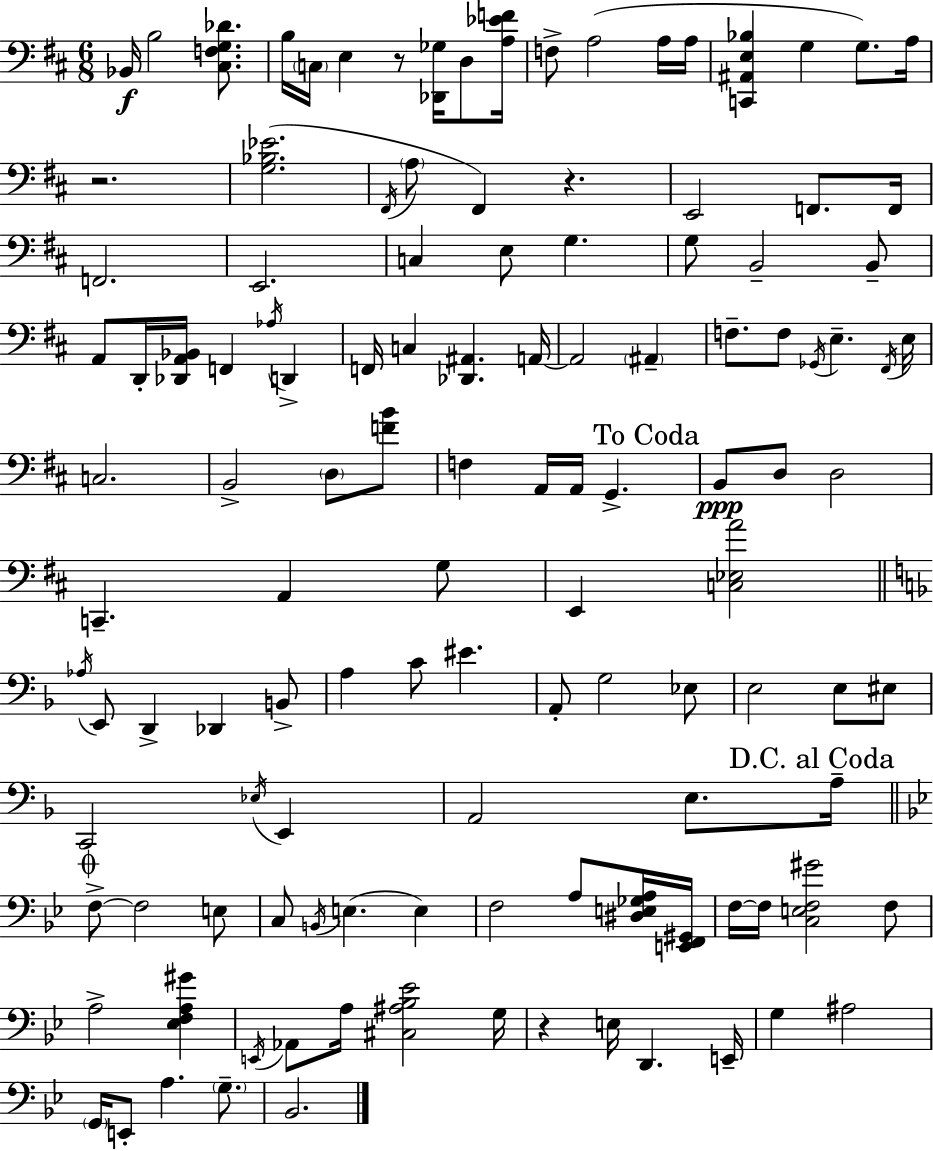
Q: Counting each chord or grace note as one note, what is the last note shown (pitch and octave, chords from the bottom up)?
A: Bb2